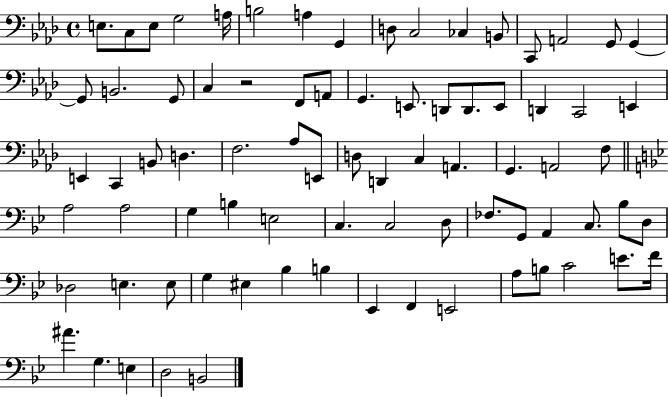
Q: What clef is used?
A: bass